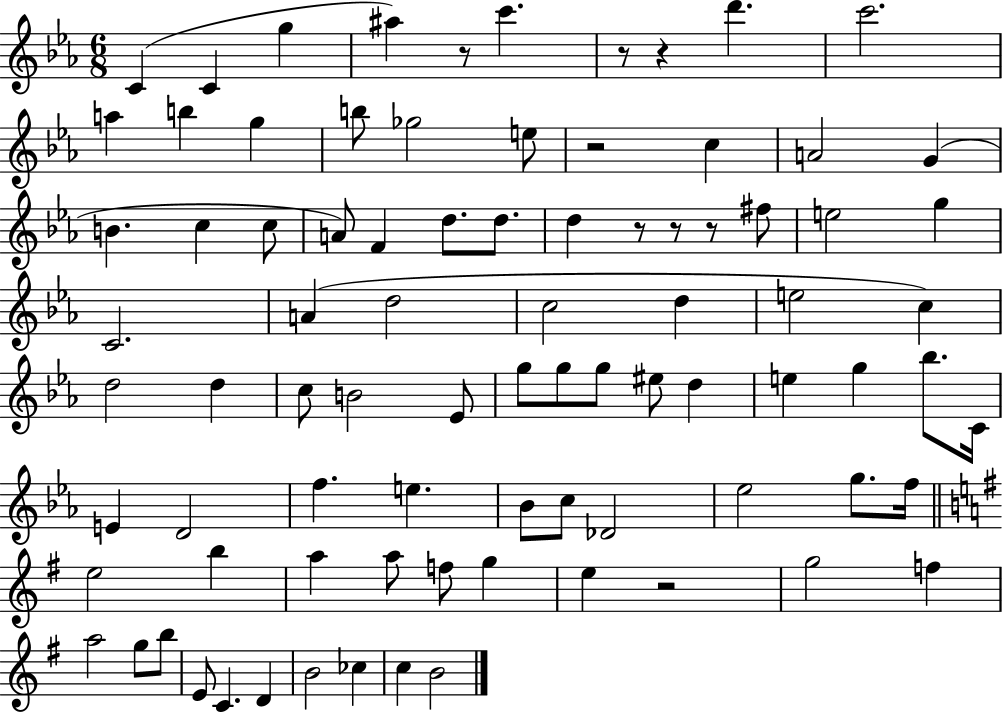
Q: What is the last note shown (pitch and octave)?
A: B4